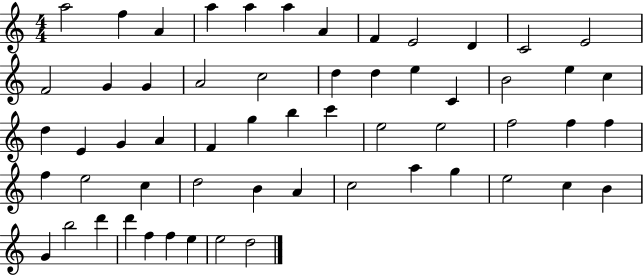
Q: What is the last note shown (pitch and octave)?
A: D5